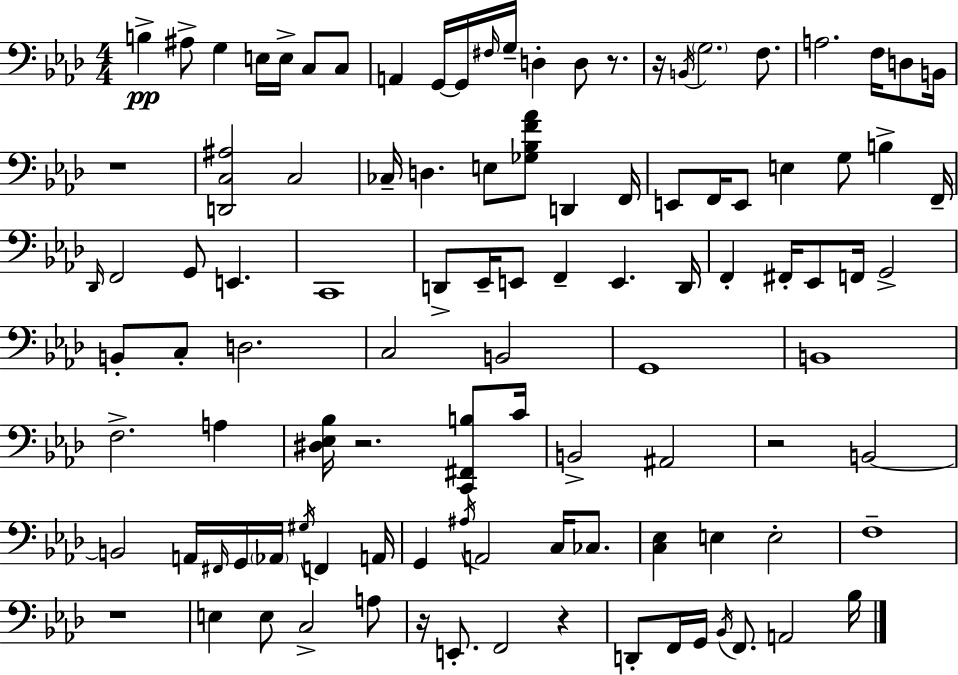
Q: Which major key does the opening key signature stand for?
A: Ab major